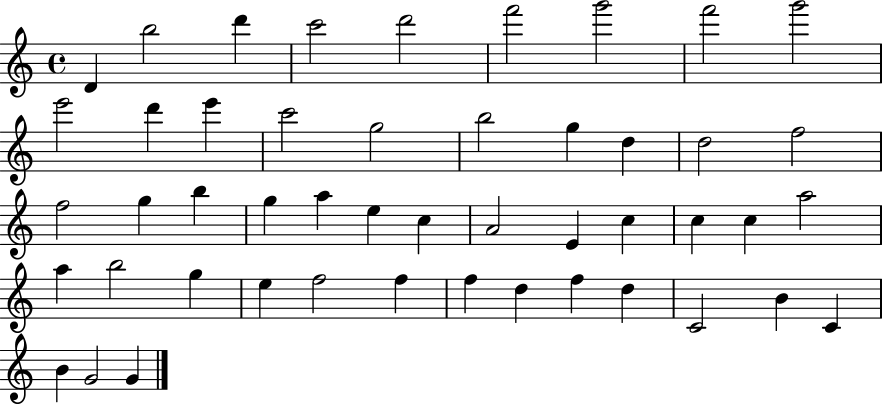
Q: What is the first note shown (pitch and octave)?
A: D4